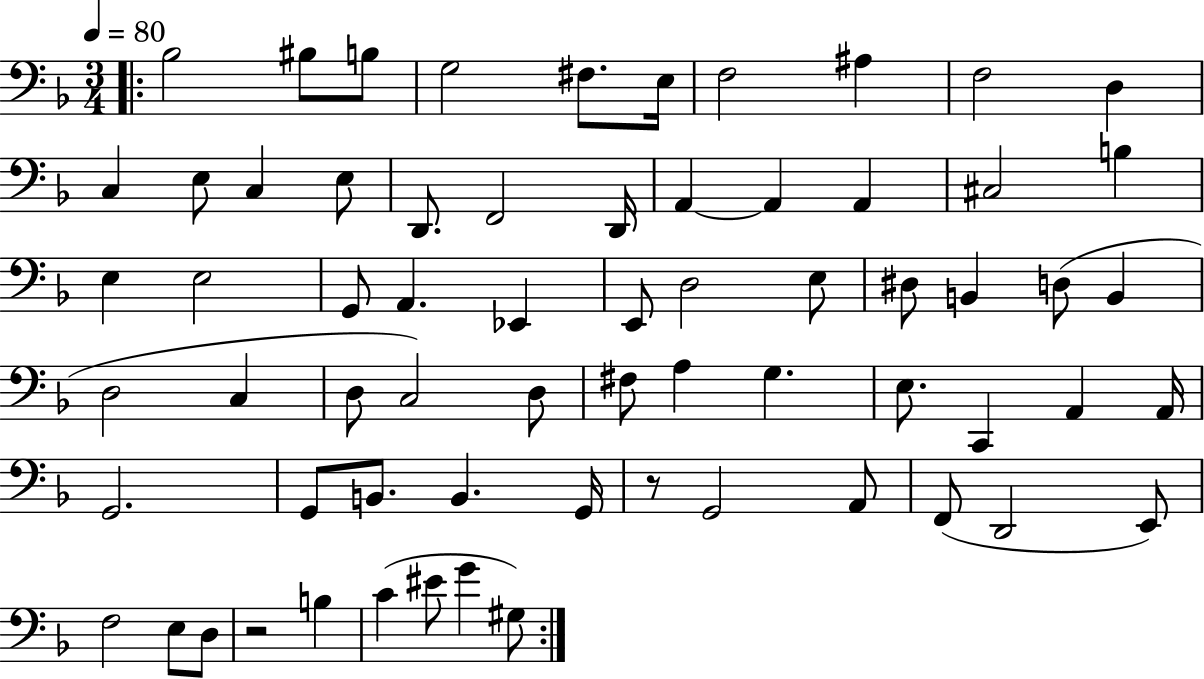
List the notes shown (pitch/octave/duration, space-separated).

Bb3/h B#3/e B3/e G3/h F#3/e. E3/s F3/h A#3/q F3/h D3/q C3/q E3/e C3/q E3/e D2/e. F2/h D2/s A2/q A2/q A2/q C#3/h B3/q E3/q E3/h G2/e A2/q. Eb2/q E2/e D3/h E3/e D#3/e B2/q D3/e B2/q D3/h C3/q D3/e C3/h D3/e F#3/e A3/q G3/q. E3/e. C2/q A2/q A2/s G2/h. G2/e B2/e. B2/q. G2/s R/e G2/h A2/e F2/e D2/h E2/e F3/h E3/e D3/e R/h B3/q C4/q E#4/e G4/q G#3/e